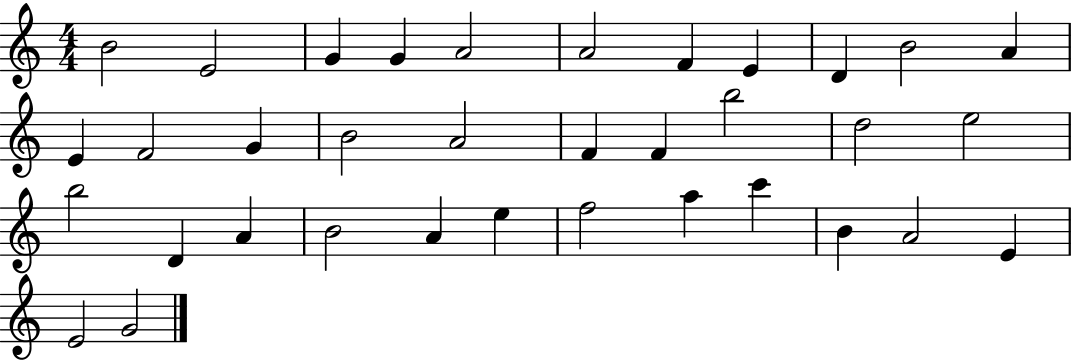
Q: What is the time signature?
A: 4/4